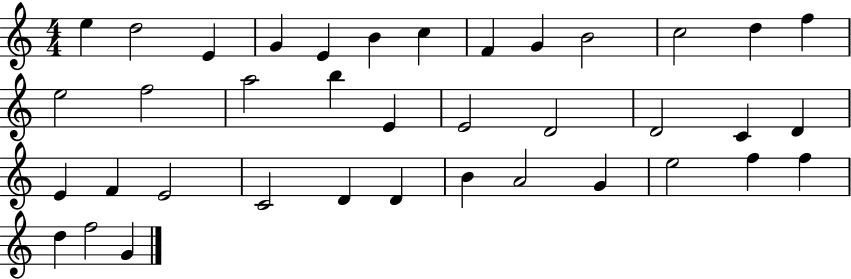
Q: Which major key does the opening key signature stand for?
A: C major